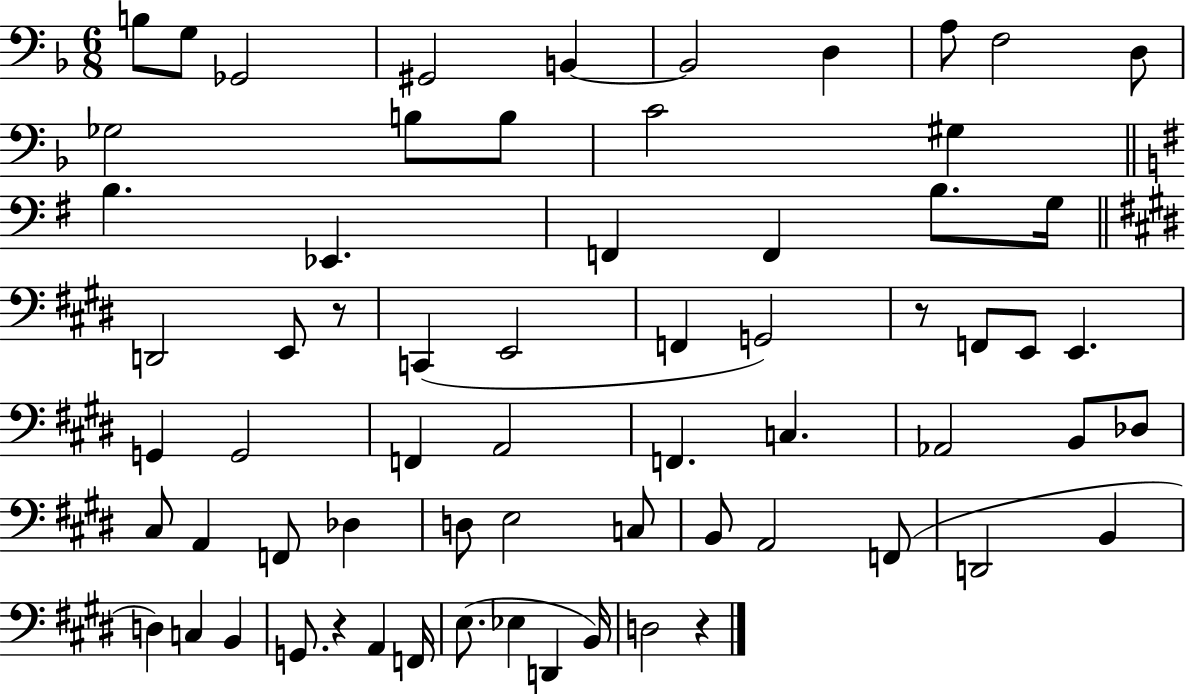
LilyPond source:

{
  \clef bass
  \numericTimeSignature
  \time 6/8
  \key f \major
  b8 g8 ges,2 | gis,2 b,4~ | b,2 d4 | a8 f2 d8 | \break ges2 b8 b8 | c'2 gis4 | \bar "||" \break \key g \major b4. ees,4. | f,4 f,4 b8. g16 | \bar "||" \break \key e \major d,2 e,8 r8 | c,4( e,2 | f,4 g,2) | r8 f,8 e,8 e,4. | \break g,4 g,2 | f,4 a,2 | f,4. c4. | aes,2 b,8 des8 | \break cis8 a,4 f,8 des4 | d8 e2 c8 | b,8 a,2 f,8( | d,2 b,4 | \break d4) c4 b,4 | g,8. r4 a,4 f,16 | e8.( ees4 d,4 b,16) | d2 r4 | \break \bar "|."
}